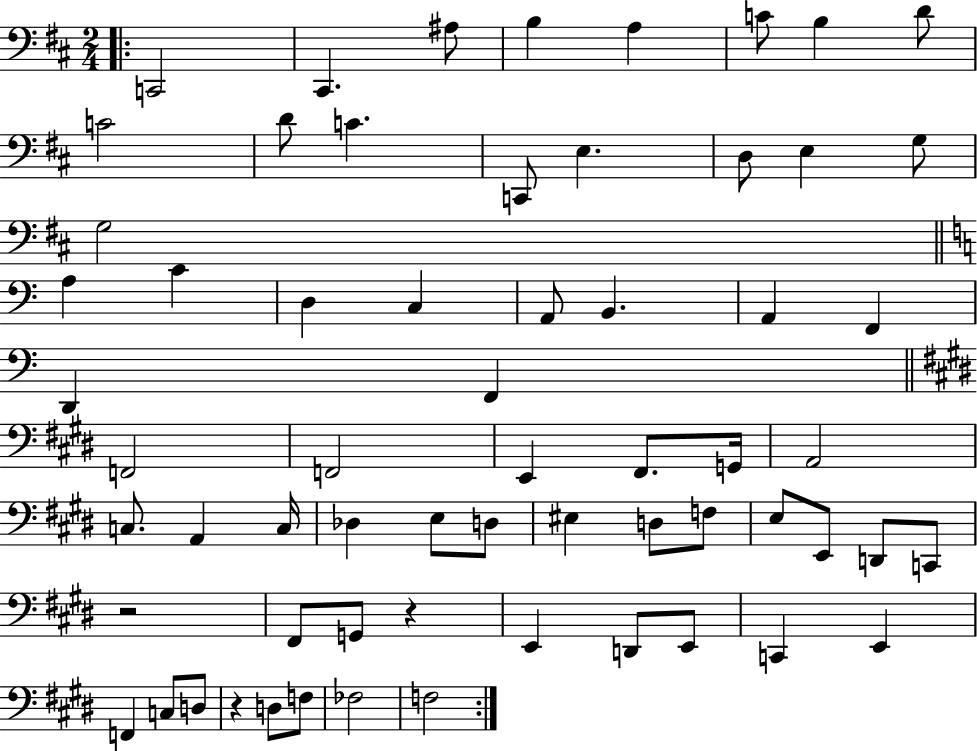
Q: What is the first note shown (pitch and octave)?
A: C2